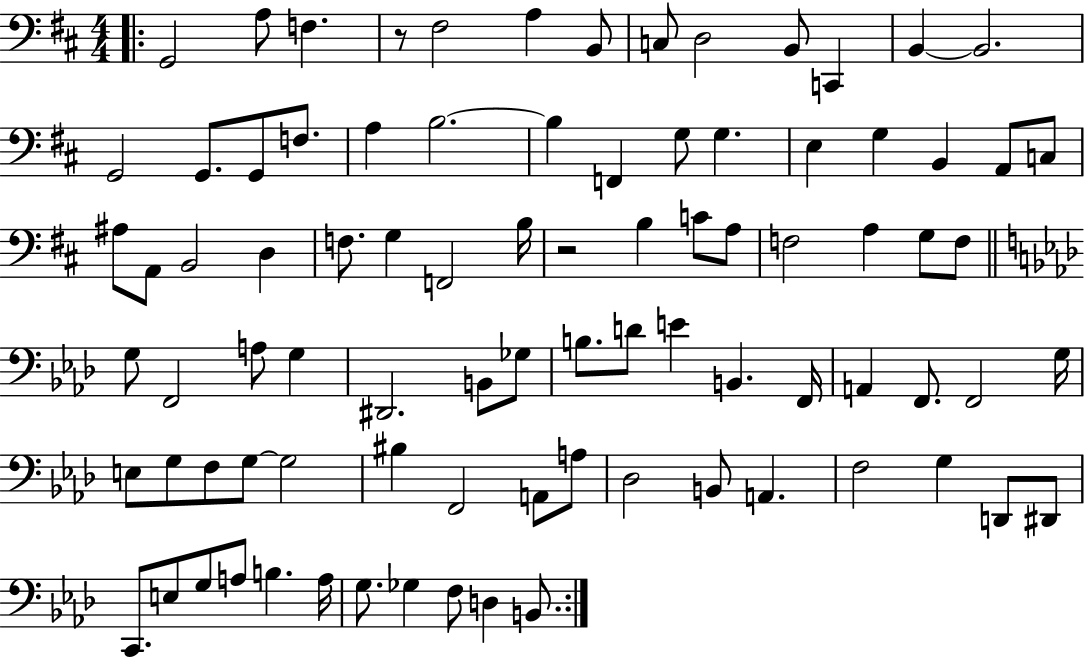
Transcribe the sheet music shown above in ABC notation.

X:1
T:
M:4/4
L:1/8
K:D clef=bass
|: G,,4 A, =F,3 | z F,4 A,2 B,, | =C, D,4 B,, =C,,2 | B,,2- B,,6 |
G,,4 G,,3/2 G,, =F,3/2 | A,2 B,6- | B,2 =F,,2 G, G,3 | E,2 G,2 B,,2 A,, =C, |
^A, =A,, B,,4 D,2 | =F,3/2 G,2 =F,,4 B,/2 | z4 B,2 =C A, | =F,4 A,2 G, =F, ||
K:Fm clef=bass
G, F,,4 =A, G,2 | ^D,,6 =B,, _G, | =B,3/2 =D =E2 =B,,3 F,,/2 | =A,,2 F,,3/2 F,,4 G,/2 |
=E, G, F, G,- G,4 | ^B,2 F,,4 =A,, =A, | D,4 =B,, =A,,3 | F,4 G,2 =D,, ^D,, |
C,,3/2 =E, G, =A, =B,3 =A,/2 | G,3/2 _G,2 F, =D,2 =B,,3/2 :|